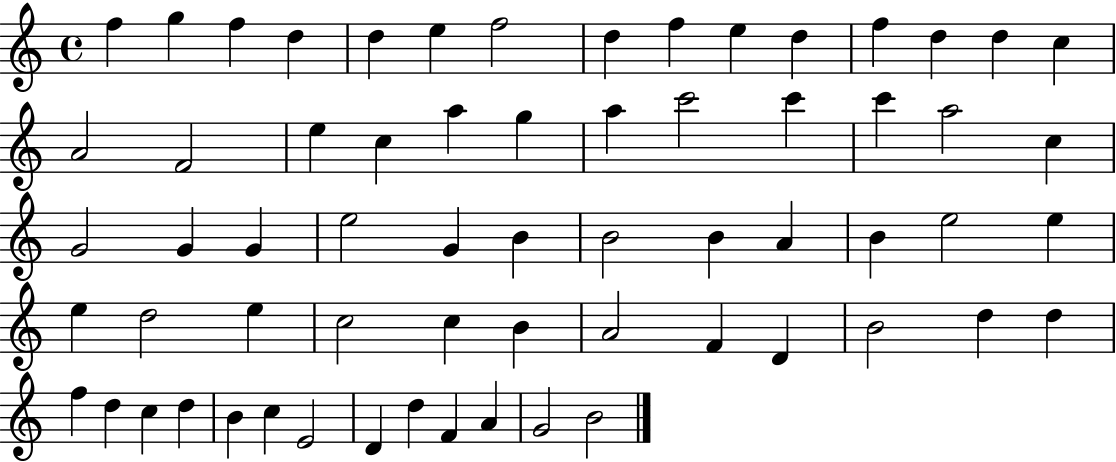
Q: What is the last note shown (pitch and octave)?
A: B4